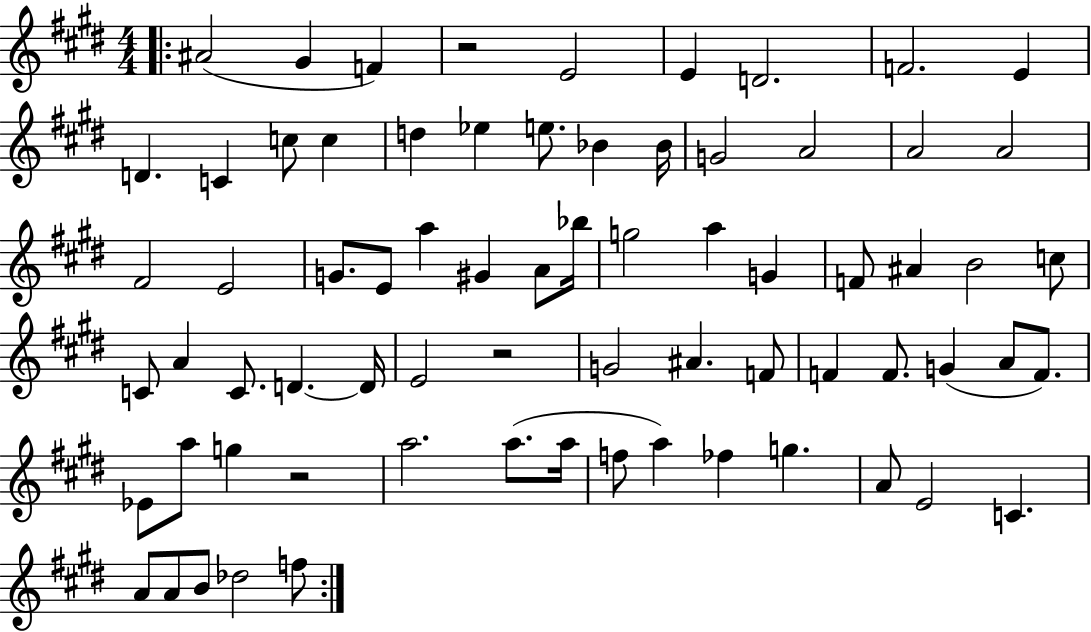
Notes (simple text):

A#4/h G#4/q F4/q R/h E4/h E4/q D4/h. F4/h. E4/q D4/q. C4/q C5/e C5/q D5/q Eb5/q E5/e. Bb4/q Bb4/s G4/h A4/h A4/h A4/h F#4/h E4/h G4/e. E4/e A5/q G#4/q A4/e Bb5/s G5/h A5/q G4/q F4/e A#4/q B4/h C5/e C4/e A4/q C4/e. D4/q. D4/s E4/h R/h G4/h A#4/q. F4/e F4/q F4/e. G4/q A4/e F4/e. Eb4/e A5/e G5/q R/h A5/h. A5/e. A5/s F5/e A5/q Fb5/q G5/q. A4/e E4/h C4/q. A4/e A4/e B4/e Db5/h F5/e